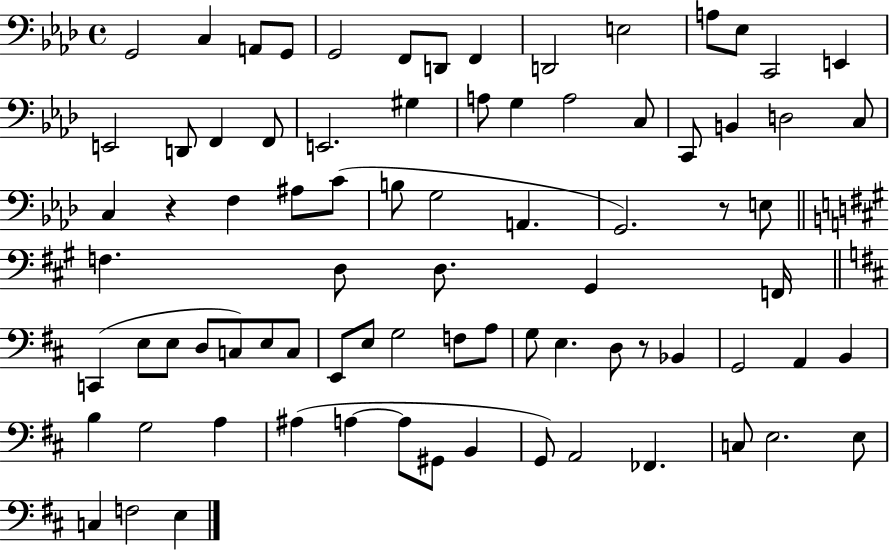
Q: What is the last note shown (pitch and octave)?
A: E3